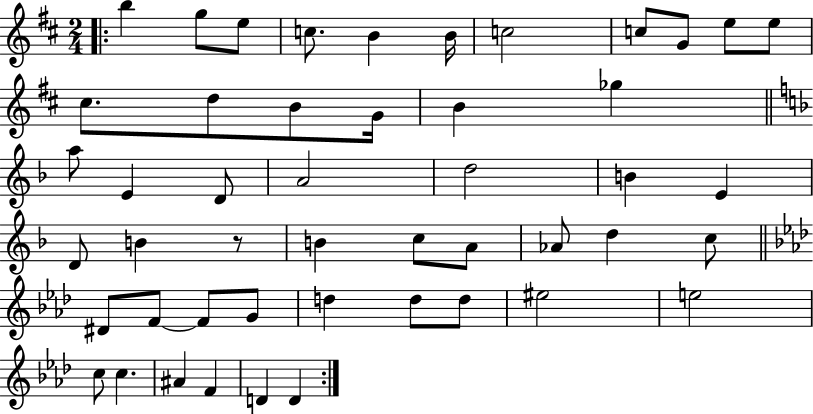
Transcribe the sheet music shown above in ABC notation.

X:1
T:
M:2/4
L:1/8
K:D
|: b2 g e | =c3/2 B2 B/2 | =c4 | =c G e e |
c3/2 d B G/2 | B2 _g2 ||
K:F
a E2 D | A4 | d4 | =B2 E2 |
D =B2 z | =B2 c A | _A d2 c ||
K:Ab
^D F- F G | =d2 =d =d | ^e4 | =e4 |
c c3 | ^A2 F2 | =D2 =D2 :|